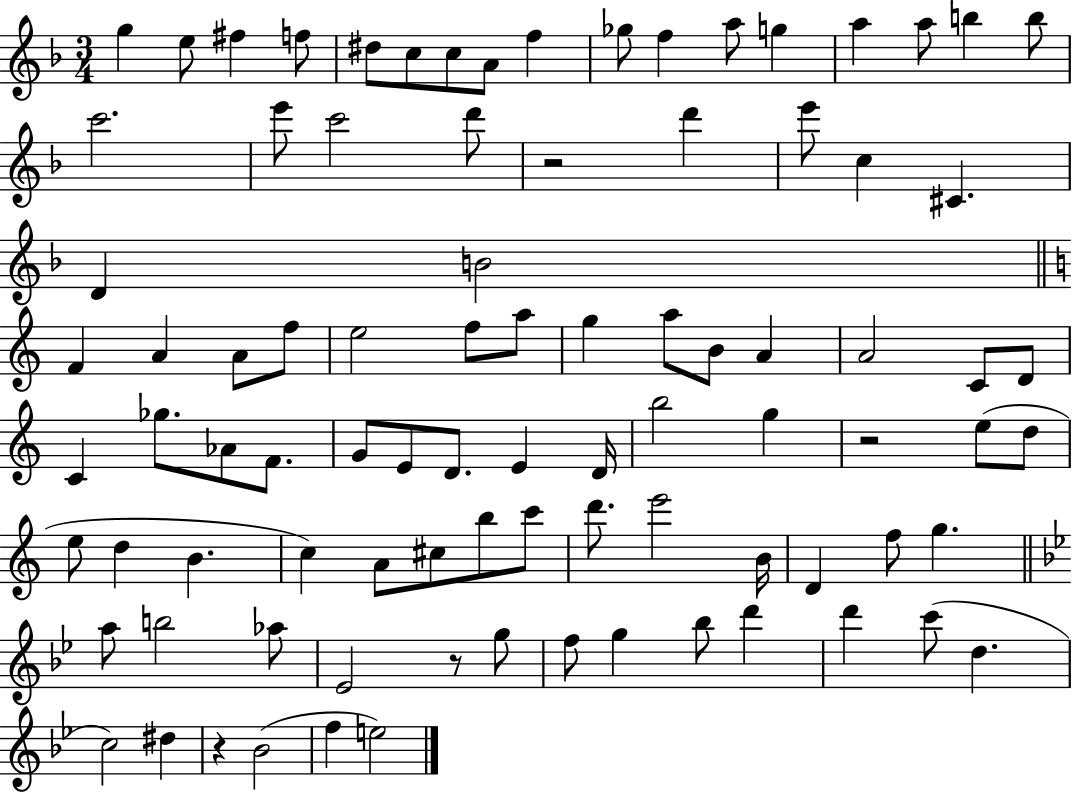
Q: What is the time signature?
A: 3/4